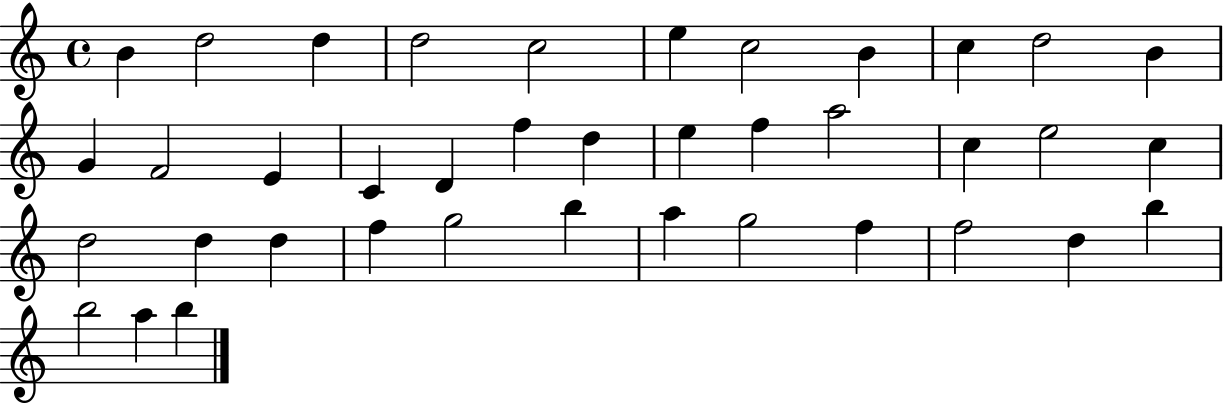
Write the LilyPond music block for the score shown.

{
  \clef treble
  \time 4/4
  \defaultTimeSignature
  \key c \major
  b'4 d''2 d''4 | d''2 c''2 | e''4 c''2 b'4 | c''4 d''2 b'4 | \break g'4 f'2 e'4 | c'4 d'4 f''4 d''4 | e''4 f''4 a''2 | c''4 e''2 c''4 | \break d''2 d''4 d''4 | f''4 g''2 b''4 | a''4 g''2 f''4 | f''2 d''4 b''4 | \break b''2 a''4 b''4 | \bar "|."
}